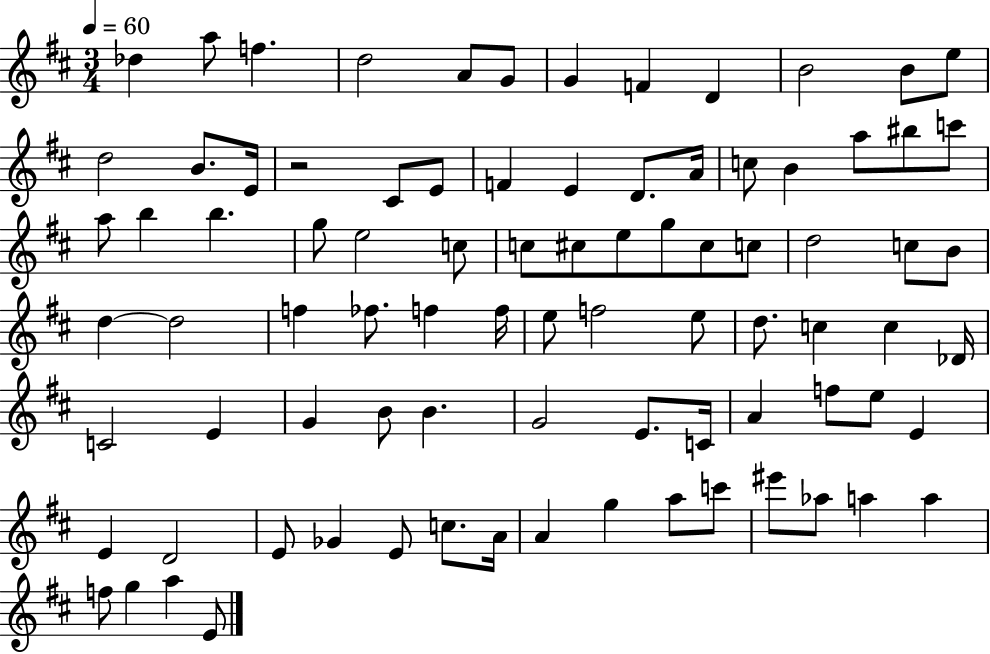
Db5/q A5/e F5/q. D5/h A4/e G4/e G4/q F4/q D4/q B4/h B4/e E5/e D5/h B4/e. E4/s R/h C#4/e E4/e F4/q E4/q D4/e. A4/s C5/e B4/q A5/e B#5/e C6/e A5/e B5/q B5/q. G5/e E5/h C5/e C5/e C#5/e E5/e G5/e C#5/e C5/e D5/h C5/e B4/e D5/q D5/h F5/q Fb5/e. F5/q F5/s E5/e F5/h E5/e D5/e. C5/q C5/q Db4/s C4/h E4/q G4/q B4/e B4/q. G4/h E4/e. C4/s A4/q F5/e E5/e E4/q E4/q D4/h E4/e Gb4/q E4/e C5/e. A4/s A4/q G5/q A5/e C6/e E#6/e Ab5/e A5/q A5/q F5/e G5/q A5/q E4/e